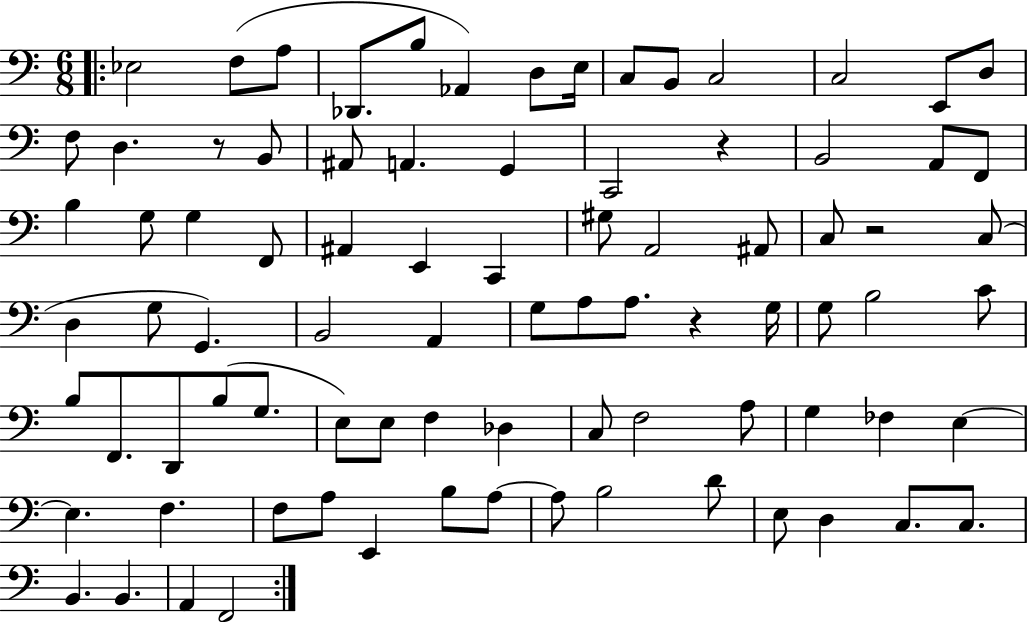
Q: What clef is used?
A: bass